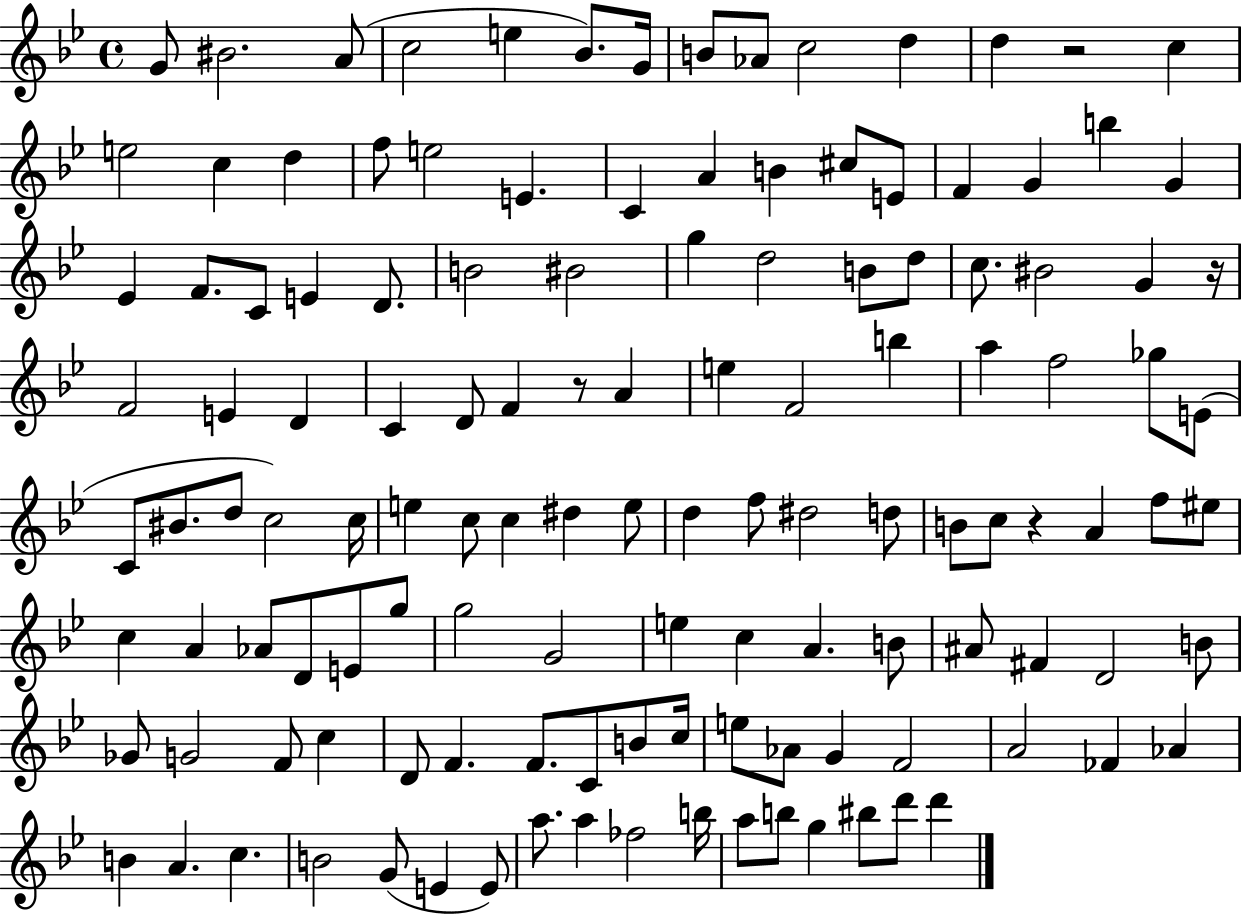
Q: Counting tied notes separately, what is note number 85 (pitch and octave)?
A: C5